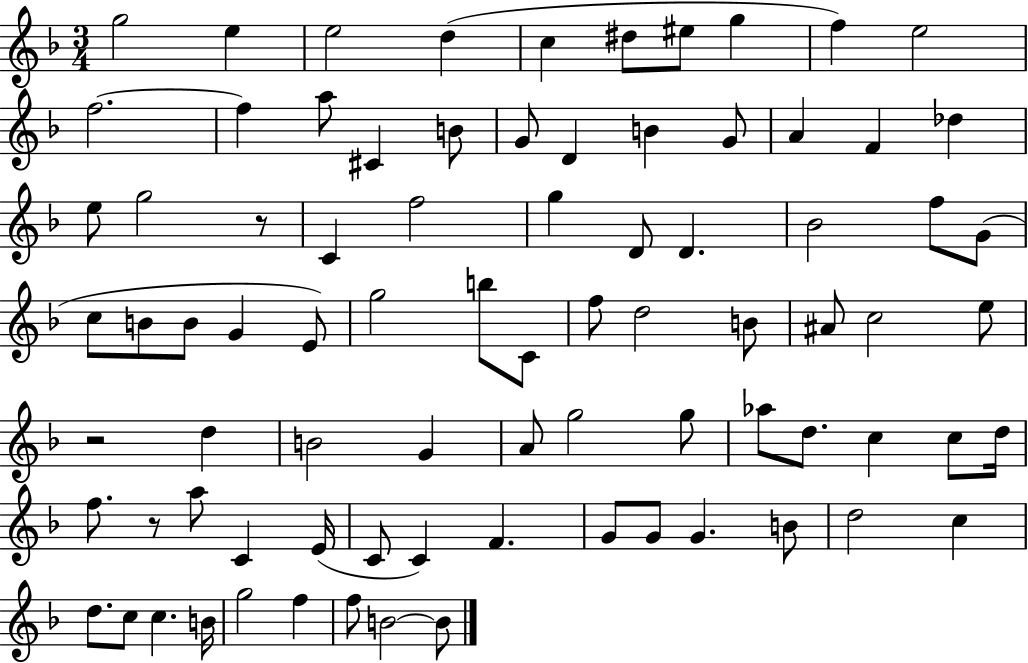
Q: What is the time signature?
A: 3/4